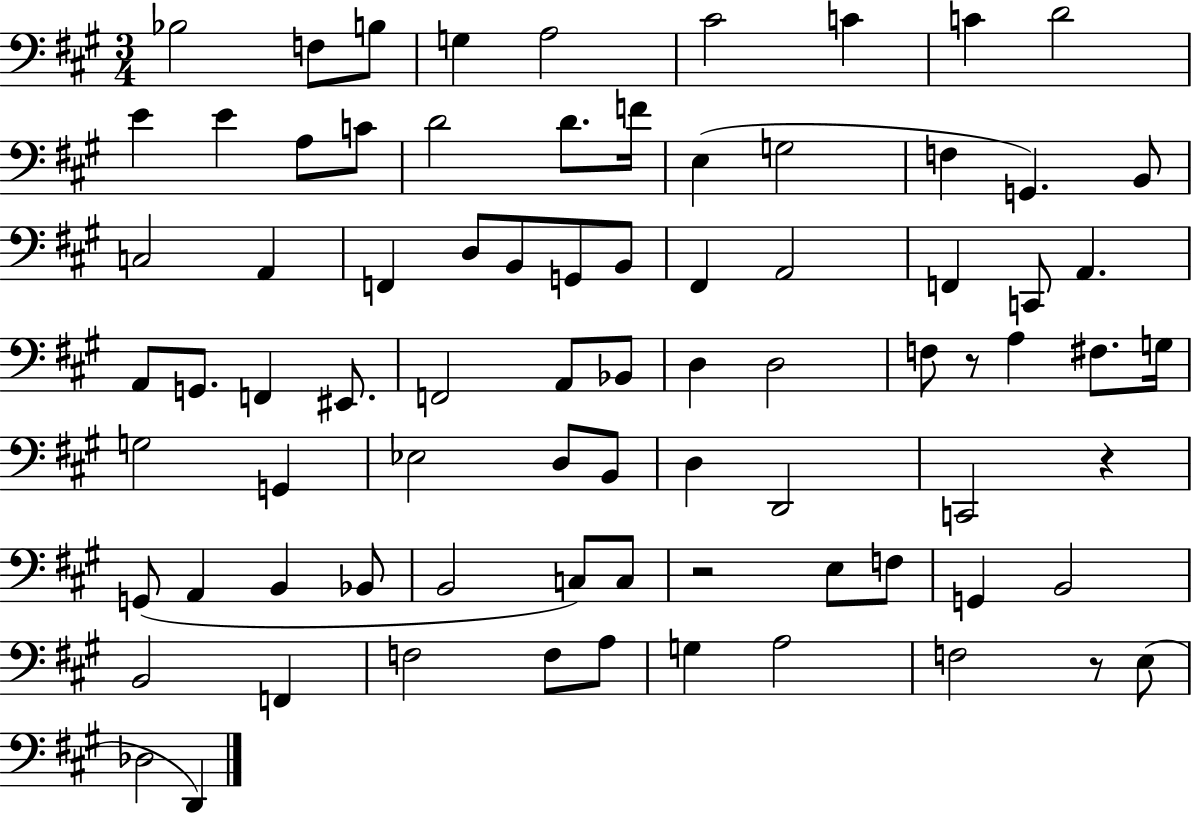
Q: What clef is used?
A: bass